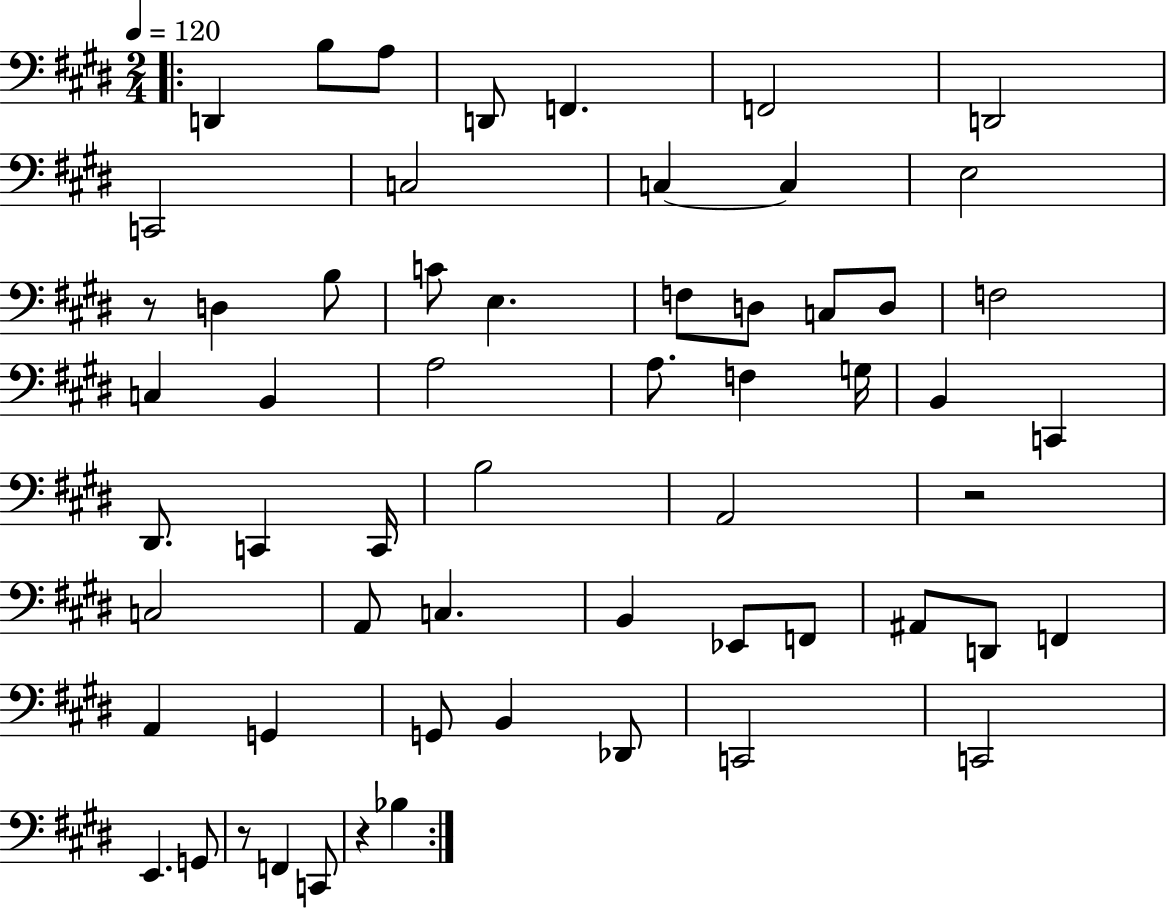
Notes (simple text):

D2/q B3/e A3/e D2/e F2/q. F2/h D2/h C2/h C3/h C3/q C3/q E3/h R/e D3/q B3/e C4/e E3/q. F3/e D3/e C3/e D3/e F3/h C3/q B2/q A3/h A3/e. F3/q G3/s B2/q C2/q D#2/e. C2/q C2/s B3/h A2/h R/h C3/h A2/e C3/q. B2/q Eb2/e F2/e A#2/e D2/e F2/q A2/q G2/q G2/e B2/q Db2/e C2/h C2/h E2/q. G2/e R/e F2/q C2/e R/q Bb3/q